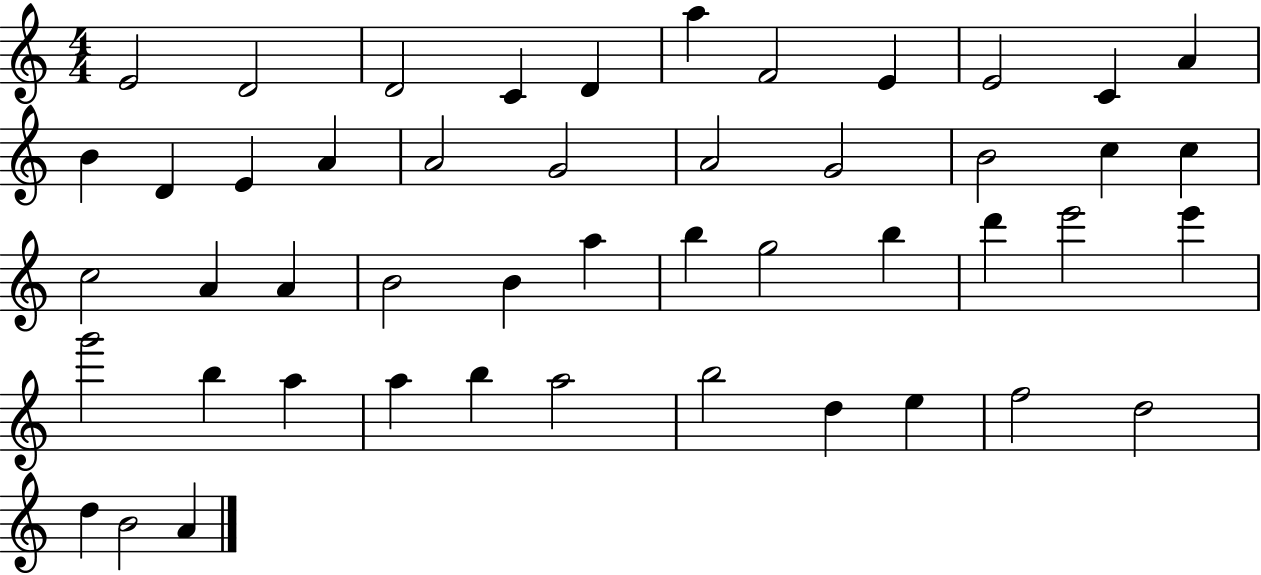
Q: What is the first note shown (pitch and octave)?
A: E4